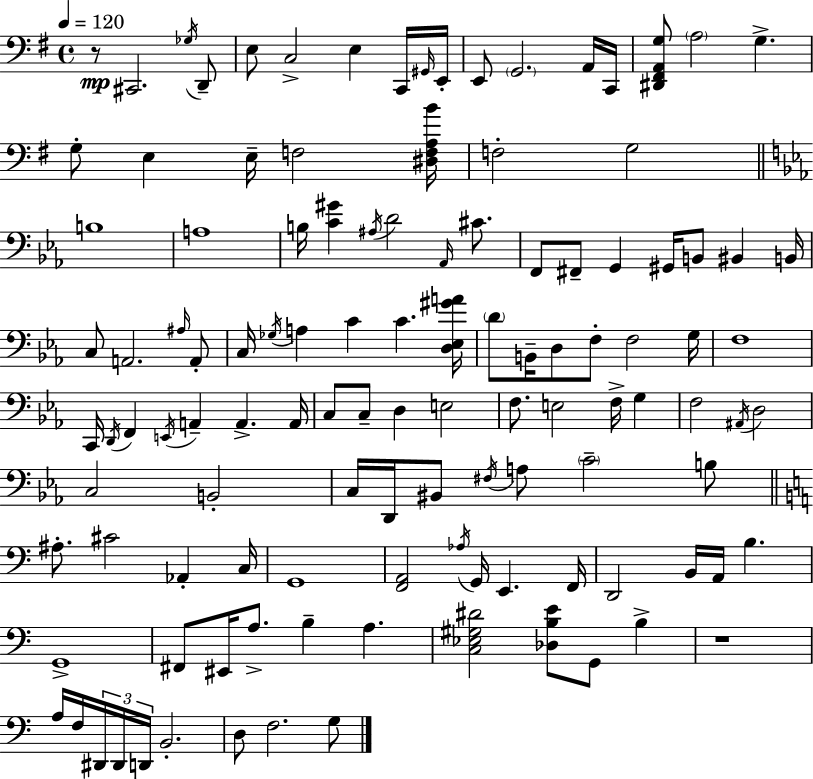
{
  \clef bass
  \time 4/4
  \defaultTimeSignature
  \key e \minor
  \tempo 4 = 120
  r8\mp cis,2. \acciaccatura { ges16 } d,8-- | e8 c2-> e4 c,16 \grace { gis,16 } e,16-. | e,8 \parenthesize g,2. a,16 c,16 | <dis, fis, a, g>8 \parenthesize a2 g4.-> | \break g8-. e4 e16-- f2 <dis f a b'>16 | f2-. g2 | \bar "||" \break \key ees \major b1 | a1 | b16 <c' gis'>4 \acciaccatura { ais16 } d'2 \grace { aes,16 } cis'8. | f,8 fis,8-- g,4 gis,16 b,8 bis,4 b,16 | \break c8 a,2. \grace { ais16 } a,8-. | c16 \acciaccatura { ges16 } a4 c'4 c'4. <d ees gis' a'>16 | \parenthesize d'8 b,16-- d8 f8-. f2 g16 | f1 | \break c,16 \acciaccatura { d,16 } f,4 \acciaccatura { e,16 } a,4-- a,4.-> a,16 | c8 c8-- d4 e2 | f8. e2 f16-> g4 | f2 \acciaccatura { ais,16 } d2 | \break c2 b,2-. | c16 d,16 bis,8 \acciaccatura { fis16 } a8 \parenthesize c'2-- b8 | \bar "||" \break \key c \major ais8.-. cis'2 aes,4-. c16 | g,1 | <f, a,>2 \acciaccatura { aes16 } g,16 e,4. f,16 | d,2 b,16 a,16 b4. | \break g,1-> | fis,8 eis,16 a8.-> b4-- a4. | <c ees gis dis'>2 <des b e'>8 g,8 b4-> | r1 | \break a16 f16 \tuplet 3/2 { dis,16 dis,16 d,16 } b,2.-. | d8 f2. g8 | \bar "|."
}